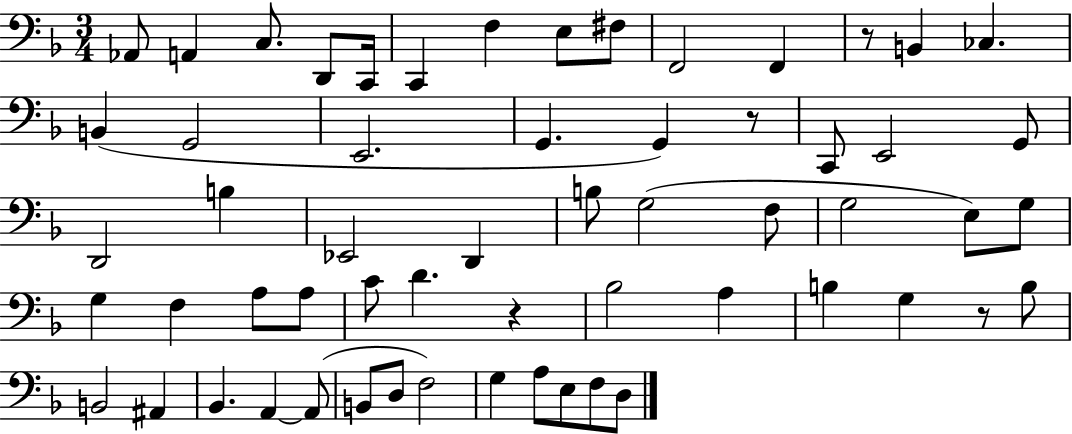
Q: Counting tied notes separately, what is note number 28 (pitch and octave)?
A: F3